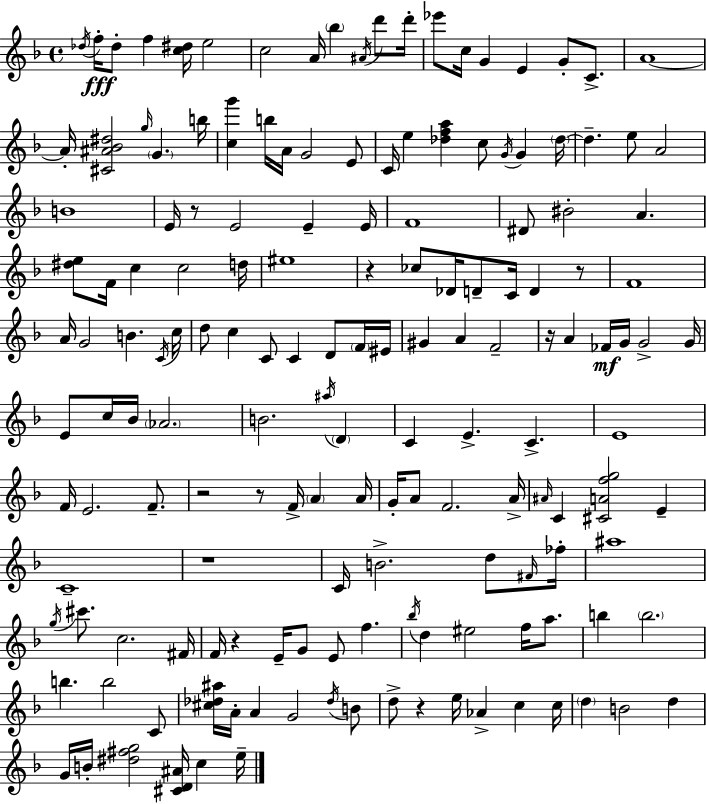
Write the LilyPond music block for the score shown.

{
  \clef treble
  \time 4/4
  \defaultTimeSignature
  \key d \minor
  \acciaccatura { des''16 }\fff f''16-. des''8-. f''4 <c'' dis''>16 e''2 | c''2 a'16 \parenthesize bes''4 \acciaccatura { ais'16 } d'''8 d'''16-. | ees'''8 c''16 g'4 e'4 g'8-. c'8.-> | a'1~ | \break a'16-. <cis' ais' bes' dis''>2 \grace { g''16 } \parenthesize g'4. b''16 | <c'' g'''>4 b''16 a'16 g'2 e'8 | c'16 e''4 <des'' f'' a''>4 c''8 \acciaccatura { g'16 } g'4 \parenthesize des''16~ | des''4.-- e''8 a'2 | \break b'1 | e'16 r8 e'2 e'4-- e'16 | f'1 | dis'8 bis'2-. a'4. | \break <dis'' e''>8 f'16 c''4 c''2 d''16 | eis''1 | r4 ces''8 des'16 d'8-- c'16 d'4 r8 | f'1 | \break a'16 g'2 b'4. \acciaccatura { c'16 } c''16 | d''8 c''4 c'8 c'4 d'8 \parenthesize f'16 eis'16 | gis'4 a'4 f'2-- | r16 a'4 fes'16\mf g'16 g'2-> g'16 | \break e'8 c''16 bes'16 \parenthesize aes'2. | b'2. \acciaccatura { ais''16 } \parenthesize d'4 | c'4 e'4.-> c'4.-> | e'1 | \break f'16 e'2. f'8.-- | r2 r8 f'16-> \parenthesize a'4 a'16 | g'16-. a'8 f'2. a'16-> | \grace { ais'16 } c'4 <cis' a' f'' g''>2 e'4-- | \break c'1-- | r1 | c'16 b'2.-> d''8 \grace { fis'16 } fes''16-. | ais''1 | \break \acciaccatura { g''16 } cis'''8. c''2. fis'16 | f'16 r4 e'16-- g'8 e'8 f''4. | \acciaccatura { bes''16 } d''4 eis''2 f''16 a''8. | b''4 \parenthesize b''2. | \break b''4. b''2 c'8 | <cis'' des'' ais''>16 a'16-. a'4 g'2 \acciaccatura { des''16 } b'8 | d''8-> r4 e''16 aes'4-> c''4 c''16 | \parenthesize d''4 b'2 d''4 | \break g'16 b'16-. <dis'' fis'' g''>2 <cis' d' ais'>16 c''4 e''16-- | \bar "|."
}